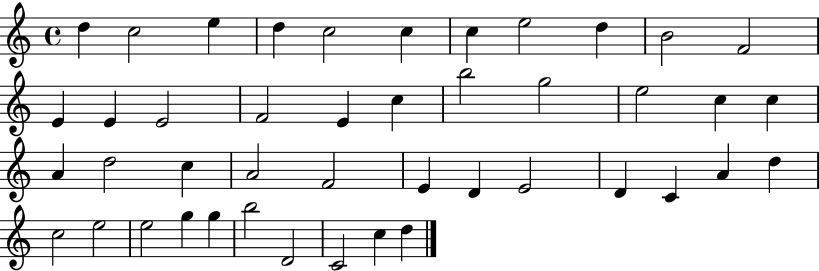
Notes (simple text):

D5/q C5/h E5/q D5/q C5/h C5/q C5/q E5/h D5/q B4/h F4/h E4/q E4/q E4/h F4/h E4/q C5/q B5/h G5/h E5/h C5/q C5/q A4/q D5/h C5/q A4/h F4/h E4/q D4/q E4/h D4/q C4/q A4/q D5/q C5/h E5/h E5/h G5/q G5/q B5/h D4/h C4/h C5/q D5/q